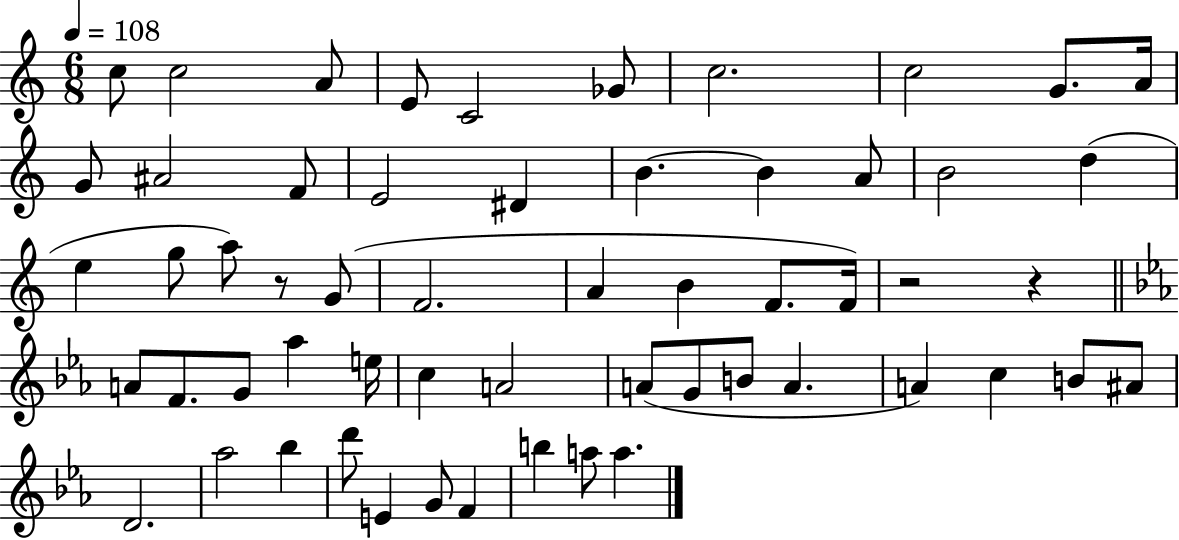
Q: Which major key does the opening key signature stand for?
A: C major